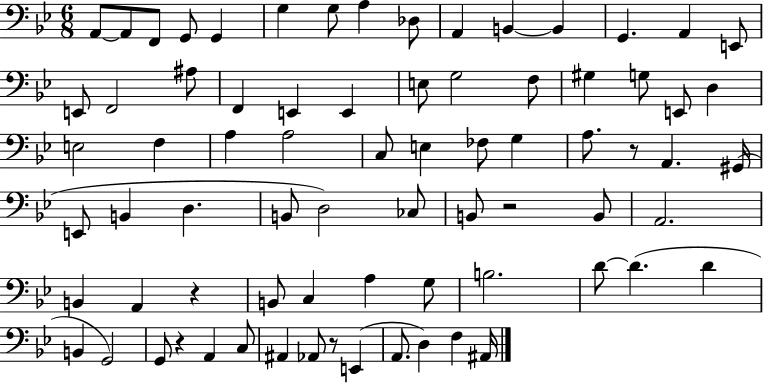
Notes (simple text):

A2/e A2/e F2/e G2/e G2/q G3/q G3/e A3/q Db3/e A2/q B2/q B2/q G2/q. A2/q E2/e E2/e F2/h A#3/e F2/q E2/q E2/q E3/e G3/h F3/e G#3/q G3/e E2/e D3/q E3/h F3/q A3/q A3/h C3/e E3/q Fb3/e G3/q A3/e. R/e A2/q. G#2/s E2/e B2/q D3/q. B2/e D3/h Cb3/e B2/e R/h B2/e A2/h. B2/q A2/q R/q B2/e C3/q A3/q G3/e B3/h. D4/e D4/q. D4/q B2/q G2/h G2/e R/q A2/q C3/e A#2/q Ab2/e R/e E2/q A2/e. D3/q F3/q A#2/s